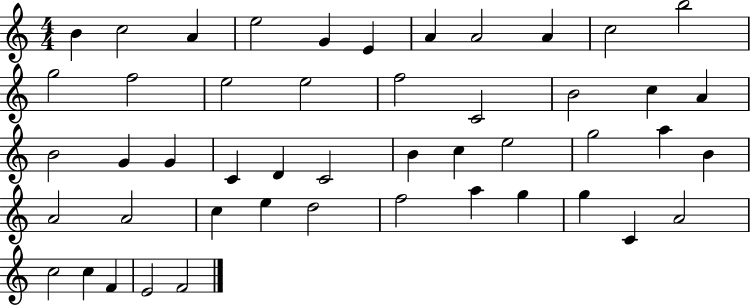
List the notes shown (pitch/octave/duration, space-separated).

B4/q C5/h A4/q E5/h G4/q E4/q A4/q A4/h A4/q C5/h B5/h G5/h F5/h E5/h E5/h F5/h C4/h B4/h C5/q A4/q B4/h G4/q G4/q C4/q D4/q C4/h B4/q C5/q E5/h G5/h A5/q B4/q A4/h A4/h C5/q E5/q D5/h F5/h A5/q G5/q G5/q C4/q A4/h C5/h C5/q F4/q E4/h F4/h